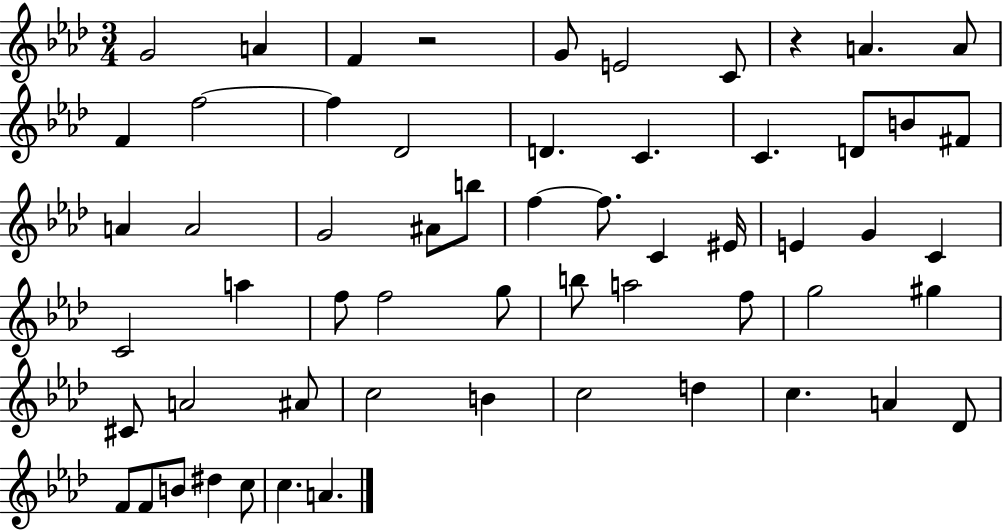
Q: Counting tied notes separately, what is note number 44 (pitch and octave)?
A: C5